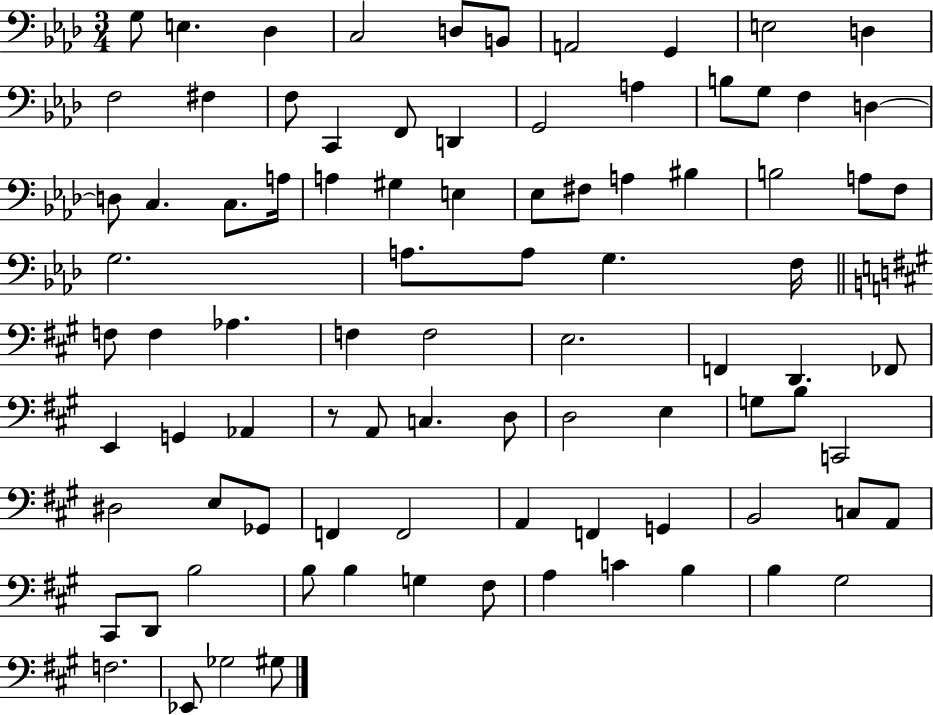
X:1
T:
M:3/4
L:1/8
K:Ab clef=bass
G, =E,3 D,2 | C,4 =D, =B,, | =A,,4 G,,2 | =E,4 =D,2 |
F,4 ^F,2 | F, C,,2 F,, =D,,2 | G,,4 =A,2 | =B, G, F,2 =D,2- |
=D, C,3 C,3/2 =A,/2 | =A,2 ^G,2 =E,2 | E, ^F, =A,2 ^B,2 | =B,4 =A, F, |
G,6 | =A,3/2 =A, G,3 F,/2 ||
K:A clef=bass
=F, =F,2 _A,3 | =F,2 =F,4 | E,6 | =F,,2 D,,3 _F,, |
E,,2 =G,,2 _A,,2 | z A,, =C,3 D, | D,4 E,2 | =G, B, =C,,4 |
^D,4 E, _G,, | =F,,2 =F,,4 | A,,2 =F,,2 =G,,2 | B,,4 =C, A,, |
C,, D,, B,4 | B, B,2 =G,2 F, | A,2 =C2 B,2 | B,2 G,4 |
=F,6 | _E,, _G,4 ^G, |]